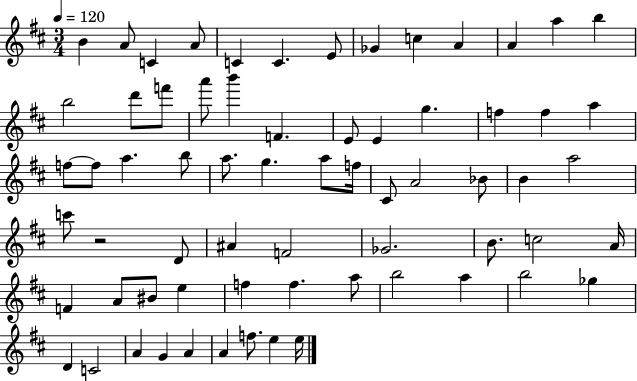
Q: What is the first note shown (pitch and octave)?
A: B4